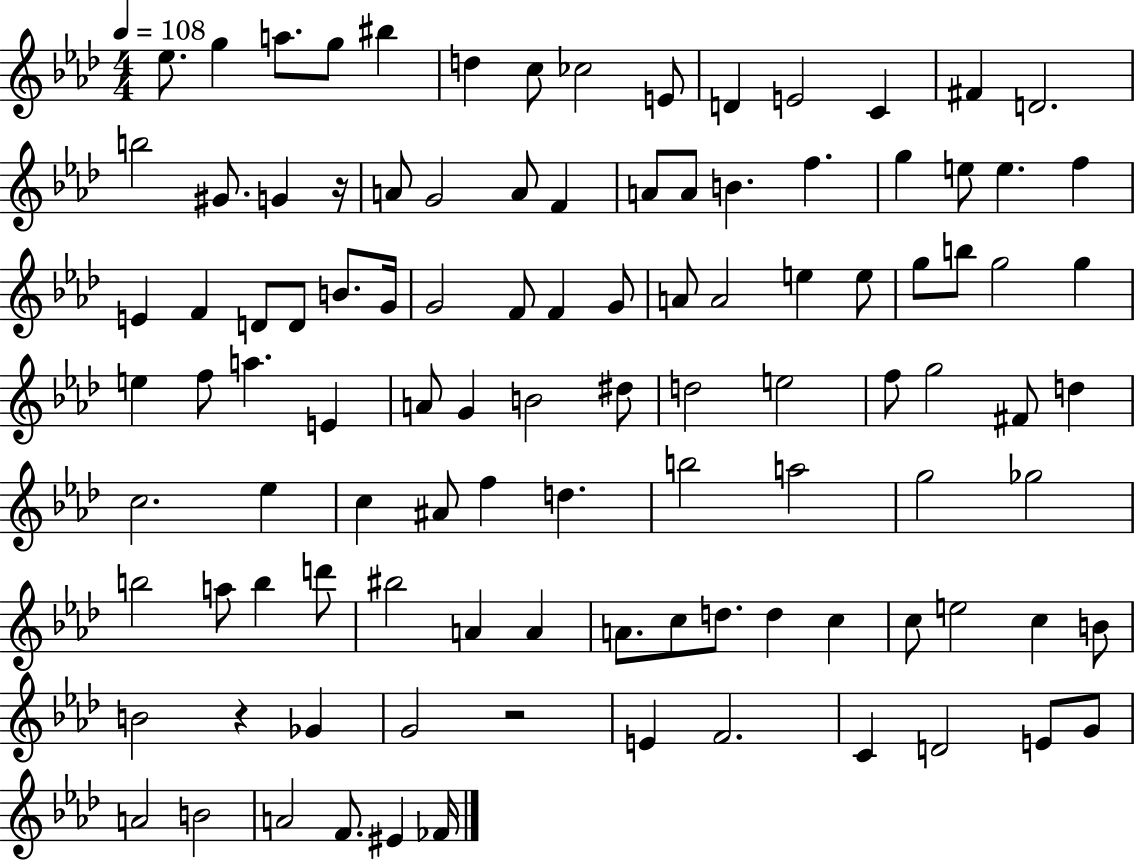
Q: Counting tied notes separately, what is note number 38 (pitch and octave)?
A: F4